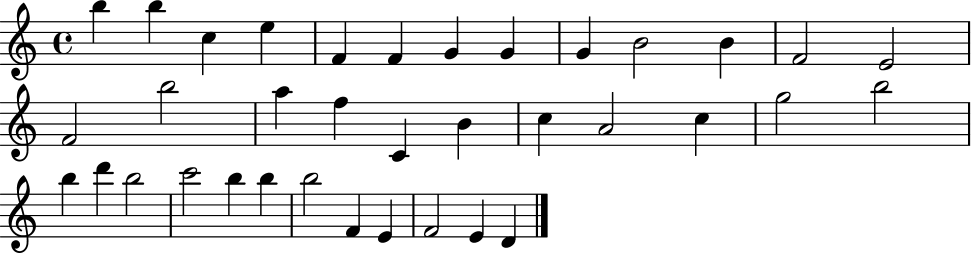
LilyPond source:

{
  \clef treble
  \time 4/4
  \defaultTimeSignature
  \key c \major
  b''4 b''4 c''4 e''4 | f'4 f'4 g'4 g'4 | g'4 b'2 b'4 | f'2 e'2 | \break f'2 b''2 | a''4 f''4 c'4 b'4 | c''4 a'2 c''4 | g''2 b''2 | \break b''4 d'''4 b''2 | c'''2 b''4 b''4 | b''2 f'4 e'4 | f'2 e'4 d'4 | \break \bar "|."
}